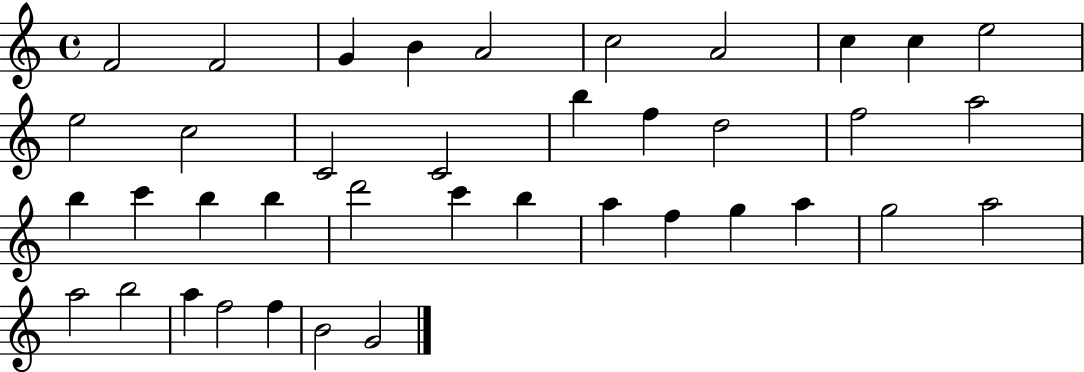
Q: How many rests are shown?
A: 0